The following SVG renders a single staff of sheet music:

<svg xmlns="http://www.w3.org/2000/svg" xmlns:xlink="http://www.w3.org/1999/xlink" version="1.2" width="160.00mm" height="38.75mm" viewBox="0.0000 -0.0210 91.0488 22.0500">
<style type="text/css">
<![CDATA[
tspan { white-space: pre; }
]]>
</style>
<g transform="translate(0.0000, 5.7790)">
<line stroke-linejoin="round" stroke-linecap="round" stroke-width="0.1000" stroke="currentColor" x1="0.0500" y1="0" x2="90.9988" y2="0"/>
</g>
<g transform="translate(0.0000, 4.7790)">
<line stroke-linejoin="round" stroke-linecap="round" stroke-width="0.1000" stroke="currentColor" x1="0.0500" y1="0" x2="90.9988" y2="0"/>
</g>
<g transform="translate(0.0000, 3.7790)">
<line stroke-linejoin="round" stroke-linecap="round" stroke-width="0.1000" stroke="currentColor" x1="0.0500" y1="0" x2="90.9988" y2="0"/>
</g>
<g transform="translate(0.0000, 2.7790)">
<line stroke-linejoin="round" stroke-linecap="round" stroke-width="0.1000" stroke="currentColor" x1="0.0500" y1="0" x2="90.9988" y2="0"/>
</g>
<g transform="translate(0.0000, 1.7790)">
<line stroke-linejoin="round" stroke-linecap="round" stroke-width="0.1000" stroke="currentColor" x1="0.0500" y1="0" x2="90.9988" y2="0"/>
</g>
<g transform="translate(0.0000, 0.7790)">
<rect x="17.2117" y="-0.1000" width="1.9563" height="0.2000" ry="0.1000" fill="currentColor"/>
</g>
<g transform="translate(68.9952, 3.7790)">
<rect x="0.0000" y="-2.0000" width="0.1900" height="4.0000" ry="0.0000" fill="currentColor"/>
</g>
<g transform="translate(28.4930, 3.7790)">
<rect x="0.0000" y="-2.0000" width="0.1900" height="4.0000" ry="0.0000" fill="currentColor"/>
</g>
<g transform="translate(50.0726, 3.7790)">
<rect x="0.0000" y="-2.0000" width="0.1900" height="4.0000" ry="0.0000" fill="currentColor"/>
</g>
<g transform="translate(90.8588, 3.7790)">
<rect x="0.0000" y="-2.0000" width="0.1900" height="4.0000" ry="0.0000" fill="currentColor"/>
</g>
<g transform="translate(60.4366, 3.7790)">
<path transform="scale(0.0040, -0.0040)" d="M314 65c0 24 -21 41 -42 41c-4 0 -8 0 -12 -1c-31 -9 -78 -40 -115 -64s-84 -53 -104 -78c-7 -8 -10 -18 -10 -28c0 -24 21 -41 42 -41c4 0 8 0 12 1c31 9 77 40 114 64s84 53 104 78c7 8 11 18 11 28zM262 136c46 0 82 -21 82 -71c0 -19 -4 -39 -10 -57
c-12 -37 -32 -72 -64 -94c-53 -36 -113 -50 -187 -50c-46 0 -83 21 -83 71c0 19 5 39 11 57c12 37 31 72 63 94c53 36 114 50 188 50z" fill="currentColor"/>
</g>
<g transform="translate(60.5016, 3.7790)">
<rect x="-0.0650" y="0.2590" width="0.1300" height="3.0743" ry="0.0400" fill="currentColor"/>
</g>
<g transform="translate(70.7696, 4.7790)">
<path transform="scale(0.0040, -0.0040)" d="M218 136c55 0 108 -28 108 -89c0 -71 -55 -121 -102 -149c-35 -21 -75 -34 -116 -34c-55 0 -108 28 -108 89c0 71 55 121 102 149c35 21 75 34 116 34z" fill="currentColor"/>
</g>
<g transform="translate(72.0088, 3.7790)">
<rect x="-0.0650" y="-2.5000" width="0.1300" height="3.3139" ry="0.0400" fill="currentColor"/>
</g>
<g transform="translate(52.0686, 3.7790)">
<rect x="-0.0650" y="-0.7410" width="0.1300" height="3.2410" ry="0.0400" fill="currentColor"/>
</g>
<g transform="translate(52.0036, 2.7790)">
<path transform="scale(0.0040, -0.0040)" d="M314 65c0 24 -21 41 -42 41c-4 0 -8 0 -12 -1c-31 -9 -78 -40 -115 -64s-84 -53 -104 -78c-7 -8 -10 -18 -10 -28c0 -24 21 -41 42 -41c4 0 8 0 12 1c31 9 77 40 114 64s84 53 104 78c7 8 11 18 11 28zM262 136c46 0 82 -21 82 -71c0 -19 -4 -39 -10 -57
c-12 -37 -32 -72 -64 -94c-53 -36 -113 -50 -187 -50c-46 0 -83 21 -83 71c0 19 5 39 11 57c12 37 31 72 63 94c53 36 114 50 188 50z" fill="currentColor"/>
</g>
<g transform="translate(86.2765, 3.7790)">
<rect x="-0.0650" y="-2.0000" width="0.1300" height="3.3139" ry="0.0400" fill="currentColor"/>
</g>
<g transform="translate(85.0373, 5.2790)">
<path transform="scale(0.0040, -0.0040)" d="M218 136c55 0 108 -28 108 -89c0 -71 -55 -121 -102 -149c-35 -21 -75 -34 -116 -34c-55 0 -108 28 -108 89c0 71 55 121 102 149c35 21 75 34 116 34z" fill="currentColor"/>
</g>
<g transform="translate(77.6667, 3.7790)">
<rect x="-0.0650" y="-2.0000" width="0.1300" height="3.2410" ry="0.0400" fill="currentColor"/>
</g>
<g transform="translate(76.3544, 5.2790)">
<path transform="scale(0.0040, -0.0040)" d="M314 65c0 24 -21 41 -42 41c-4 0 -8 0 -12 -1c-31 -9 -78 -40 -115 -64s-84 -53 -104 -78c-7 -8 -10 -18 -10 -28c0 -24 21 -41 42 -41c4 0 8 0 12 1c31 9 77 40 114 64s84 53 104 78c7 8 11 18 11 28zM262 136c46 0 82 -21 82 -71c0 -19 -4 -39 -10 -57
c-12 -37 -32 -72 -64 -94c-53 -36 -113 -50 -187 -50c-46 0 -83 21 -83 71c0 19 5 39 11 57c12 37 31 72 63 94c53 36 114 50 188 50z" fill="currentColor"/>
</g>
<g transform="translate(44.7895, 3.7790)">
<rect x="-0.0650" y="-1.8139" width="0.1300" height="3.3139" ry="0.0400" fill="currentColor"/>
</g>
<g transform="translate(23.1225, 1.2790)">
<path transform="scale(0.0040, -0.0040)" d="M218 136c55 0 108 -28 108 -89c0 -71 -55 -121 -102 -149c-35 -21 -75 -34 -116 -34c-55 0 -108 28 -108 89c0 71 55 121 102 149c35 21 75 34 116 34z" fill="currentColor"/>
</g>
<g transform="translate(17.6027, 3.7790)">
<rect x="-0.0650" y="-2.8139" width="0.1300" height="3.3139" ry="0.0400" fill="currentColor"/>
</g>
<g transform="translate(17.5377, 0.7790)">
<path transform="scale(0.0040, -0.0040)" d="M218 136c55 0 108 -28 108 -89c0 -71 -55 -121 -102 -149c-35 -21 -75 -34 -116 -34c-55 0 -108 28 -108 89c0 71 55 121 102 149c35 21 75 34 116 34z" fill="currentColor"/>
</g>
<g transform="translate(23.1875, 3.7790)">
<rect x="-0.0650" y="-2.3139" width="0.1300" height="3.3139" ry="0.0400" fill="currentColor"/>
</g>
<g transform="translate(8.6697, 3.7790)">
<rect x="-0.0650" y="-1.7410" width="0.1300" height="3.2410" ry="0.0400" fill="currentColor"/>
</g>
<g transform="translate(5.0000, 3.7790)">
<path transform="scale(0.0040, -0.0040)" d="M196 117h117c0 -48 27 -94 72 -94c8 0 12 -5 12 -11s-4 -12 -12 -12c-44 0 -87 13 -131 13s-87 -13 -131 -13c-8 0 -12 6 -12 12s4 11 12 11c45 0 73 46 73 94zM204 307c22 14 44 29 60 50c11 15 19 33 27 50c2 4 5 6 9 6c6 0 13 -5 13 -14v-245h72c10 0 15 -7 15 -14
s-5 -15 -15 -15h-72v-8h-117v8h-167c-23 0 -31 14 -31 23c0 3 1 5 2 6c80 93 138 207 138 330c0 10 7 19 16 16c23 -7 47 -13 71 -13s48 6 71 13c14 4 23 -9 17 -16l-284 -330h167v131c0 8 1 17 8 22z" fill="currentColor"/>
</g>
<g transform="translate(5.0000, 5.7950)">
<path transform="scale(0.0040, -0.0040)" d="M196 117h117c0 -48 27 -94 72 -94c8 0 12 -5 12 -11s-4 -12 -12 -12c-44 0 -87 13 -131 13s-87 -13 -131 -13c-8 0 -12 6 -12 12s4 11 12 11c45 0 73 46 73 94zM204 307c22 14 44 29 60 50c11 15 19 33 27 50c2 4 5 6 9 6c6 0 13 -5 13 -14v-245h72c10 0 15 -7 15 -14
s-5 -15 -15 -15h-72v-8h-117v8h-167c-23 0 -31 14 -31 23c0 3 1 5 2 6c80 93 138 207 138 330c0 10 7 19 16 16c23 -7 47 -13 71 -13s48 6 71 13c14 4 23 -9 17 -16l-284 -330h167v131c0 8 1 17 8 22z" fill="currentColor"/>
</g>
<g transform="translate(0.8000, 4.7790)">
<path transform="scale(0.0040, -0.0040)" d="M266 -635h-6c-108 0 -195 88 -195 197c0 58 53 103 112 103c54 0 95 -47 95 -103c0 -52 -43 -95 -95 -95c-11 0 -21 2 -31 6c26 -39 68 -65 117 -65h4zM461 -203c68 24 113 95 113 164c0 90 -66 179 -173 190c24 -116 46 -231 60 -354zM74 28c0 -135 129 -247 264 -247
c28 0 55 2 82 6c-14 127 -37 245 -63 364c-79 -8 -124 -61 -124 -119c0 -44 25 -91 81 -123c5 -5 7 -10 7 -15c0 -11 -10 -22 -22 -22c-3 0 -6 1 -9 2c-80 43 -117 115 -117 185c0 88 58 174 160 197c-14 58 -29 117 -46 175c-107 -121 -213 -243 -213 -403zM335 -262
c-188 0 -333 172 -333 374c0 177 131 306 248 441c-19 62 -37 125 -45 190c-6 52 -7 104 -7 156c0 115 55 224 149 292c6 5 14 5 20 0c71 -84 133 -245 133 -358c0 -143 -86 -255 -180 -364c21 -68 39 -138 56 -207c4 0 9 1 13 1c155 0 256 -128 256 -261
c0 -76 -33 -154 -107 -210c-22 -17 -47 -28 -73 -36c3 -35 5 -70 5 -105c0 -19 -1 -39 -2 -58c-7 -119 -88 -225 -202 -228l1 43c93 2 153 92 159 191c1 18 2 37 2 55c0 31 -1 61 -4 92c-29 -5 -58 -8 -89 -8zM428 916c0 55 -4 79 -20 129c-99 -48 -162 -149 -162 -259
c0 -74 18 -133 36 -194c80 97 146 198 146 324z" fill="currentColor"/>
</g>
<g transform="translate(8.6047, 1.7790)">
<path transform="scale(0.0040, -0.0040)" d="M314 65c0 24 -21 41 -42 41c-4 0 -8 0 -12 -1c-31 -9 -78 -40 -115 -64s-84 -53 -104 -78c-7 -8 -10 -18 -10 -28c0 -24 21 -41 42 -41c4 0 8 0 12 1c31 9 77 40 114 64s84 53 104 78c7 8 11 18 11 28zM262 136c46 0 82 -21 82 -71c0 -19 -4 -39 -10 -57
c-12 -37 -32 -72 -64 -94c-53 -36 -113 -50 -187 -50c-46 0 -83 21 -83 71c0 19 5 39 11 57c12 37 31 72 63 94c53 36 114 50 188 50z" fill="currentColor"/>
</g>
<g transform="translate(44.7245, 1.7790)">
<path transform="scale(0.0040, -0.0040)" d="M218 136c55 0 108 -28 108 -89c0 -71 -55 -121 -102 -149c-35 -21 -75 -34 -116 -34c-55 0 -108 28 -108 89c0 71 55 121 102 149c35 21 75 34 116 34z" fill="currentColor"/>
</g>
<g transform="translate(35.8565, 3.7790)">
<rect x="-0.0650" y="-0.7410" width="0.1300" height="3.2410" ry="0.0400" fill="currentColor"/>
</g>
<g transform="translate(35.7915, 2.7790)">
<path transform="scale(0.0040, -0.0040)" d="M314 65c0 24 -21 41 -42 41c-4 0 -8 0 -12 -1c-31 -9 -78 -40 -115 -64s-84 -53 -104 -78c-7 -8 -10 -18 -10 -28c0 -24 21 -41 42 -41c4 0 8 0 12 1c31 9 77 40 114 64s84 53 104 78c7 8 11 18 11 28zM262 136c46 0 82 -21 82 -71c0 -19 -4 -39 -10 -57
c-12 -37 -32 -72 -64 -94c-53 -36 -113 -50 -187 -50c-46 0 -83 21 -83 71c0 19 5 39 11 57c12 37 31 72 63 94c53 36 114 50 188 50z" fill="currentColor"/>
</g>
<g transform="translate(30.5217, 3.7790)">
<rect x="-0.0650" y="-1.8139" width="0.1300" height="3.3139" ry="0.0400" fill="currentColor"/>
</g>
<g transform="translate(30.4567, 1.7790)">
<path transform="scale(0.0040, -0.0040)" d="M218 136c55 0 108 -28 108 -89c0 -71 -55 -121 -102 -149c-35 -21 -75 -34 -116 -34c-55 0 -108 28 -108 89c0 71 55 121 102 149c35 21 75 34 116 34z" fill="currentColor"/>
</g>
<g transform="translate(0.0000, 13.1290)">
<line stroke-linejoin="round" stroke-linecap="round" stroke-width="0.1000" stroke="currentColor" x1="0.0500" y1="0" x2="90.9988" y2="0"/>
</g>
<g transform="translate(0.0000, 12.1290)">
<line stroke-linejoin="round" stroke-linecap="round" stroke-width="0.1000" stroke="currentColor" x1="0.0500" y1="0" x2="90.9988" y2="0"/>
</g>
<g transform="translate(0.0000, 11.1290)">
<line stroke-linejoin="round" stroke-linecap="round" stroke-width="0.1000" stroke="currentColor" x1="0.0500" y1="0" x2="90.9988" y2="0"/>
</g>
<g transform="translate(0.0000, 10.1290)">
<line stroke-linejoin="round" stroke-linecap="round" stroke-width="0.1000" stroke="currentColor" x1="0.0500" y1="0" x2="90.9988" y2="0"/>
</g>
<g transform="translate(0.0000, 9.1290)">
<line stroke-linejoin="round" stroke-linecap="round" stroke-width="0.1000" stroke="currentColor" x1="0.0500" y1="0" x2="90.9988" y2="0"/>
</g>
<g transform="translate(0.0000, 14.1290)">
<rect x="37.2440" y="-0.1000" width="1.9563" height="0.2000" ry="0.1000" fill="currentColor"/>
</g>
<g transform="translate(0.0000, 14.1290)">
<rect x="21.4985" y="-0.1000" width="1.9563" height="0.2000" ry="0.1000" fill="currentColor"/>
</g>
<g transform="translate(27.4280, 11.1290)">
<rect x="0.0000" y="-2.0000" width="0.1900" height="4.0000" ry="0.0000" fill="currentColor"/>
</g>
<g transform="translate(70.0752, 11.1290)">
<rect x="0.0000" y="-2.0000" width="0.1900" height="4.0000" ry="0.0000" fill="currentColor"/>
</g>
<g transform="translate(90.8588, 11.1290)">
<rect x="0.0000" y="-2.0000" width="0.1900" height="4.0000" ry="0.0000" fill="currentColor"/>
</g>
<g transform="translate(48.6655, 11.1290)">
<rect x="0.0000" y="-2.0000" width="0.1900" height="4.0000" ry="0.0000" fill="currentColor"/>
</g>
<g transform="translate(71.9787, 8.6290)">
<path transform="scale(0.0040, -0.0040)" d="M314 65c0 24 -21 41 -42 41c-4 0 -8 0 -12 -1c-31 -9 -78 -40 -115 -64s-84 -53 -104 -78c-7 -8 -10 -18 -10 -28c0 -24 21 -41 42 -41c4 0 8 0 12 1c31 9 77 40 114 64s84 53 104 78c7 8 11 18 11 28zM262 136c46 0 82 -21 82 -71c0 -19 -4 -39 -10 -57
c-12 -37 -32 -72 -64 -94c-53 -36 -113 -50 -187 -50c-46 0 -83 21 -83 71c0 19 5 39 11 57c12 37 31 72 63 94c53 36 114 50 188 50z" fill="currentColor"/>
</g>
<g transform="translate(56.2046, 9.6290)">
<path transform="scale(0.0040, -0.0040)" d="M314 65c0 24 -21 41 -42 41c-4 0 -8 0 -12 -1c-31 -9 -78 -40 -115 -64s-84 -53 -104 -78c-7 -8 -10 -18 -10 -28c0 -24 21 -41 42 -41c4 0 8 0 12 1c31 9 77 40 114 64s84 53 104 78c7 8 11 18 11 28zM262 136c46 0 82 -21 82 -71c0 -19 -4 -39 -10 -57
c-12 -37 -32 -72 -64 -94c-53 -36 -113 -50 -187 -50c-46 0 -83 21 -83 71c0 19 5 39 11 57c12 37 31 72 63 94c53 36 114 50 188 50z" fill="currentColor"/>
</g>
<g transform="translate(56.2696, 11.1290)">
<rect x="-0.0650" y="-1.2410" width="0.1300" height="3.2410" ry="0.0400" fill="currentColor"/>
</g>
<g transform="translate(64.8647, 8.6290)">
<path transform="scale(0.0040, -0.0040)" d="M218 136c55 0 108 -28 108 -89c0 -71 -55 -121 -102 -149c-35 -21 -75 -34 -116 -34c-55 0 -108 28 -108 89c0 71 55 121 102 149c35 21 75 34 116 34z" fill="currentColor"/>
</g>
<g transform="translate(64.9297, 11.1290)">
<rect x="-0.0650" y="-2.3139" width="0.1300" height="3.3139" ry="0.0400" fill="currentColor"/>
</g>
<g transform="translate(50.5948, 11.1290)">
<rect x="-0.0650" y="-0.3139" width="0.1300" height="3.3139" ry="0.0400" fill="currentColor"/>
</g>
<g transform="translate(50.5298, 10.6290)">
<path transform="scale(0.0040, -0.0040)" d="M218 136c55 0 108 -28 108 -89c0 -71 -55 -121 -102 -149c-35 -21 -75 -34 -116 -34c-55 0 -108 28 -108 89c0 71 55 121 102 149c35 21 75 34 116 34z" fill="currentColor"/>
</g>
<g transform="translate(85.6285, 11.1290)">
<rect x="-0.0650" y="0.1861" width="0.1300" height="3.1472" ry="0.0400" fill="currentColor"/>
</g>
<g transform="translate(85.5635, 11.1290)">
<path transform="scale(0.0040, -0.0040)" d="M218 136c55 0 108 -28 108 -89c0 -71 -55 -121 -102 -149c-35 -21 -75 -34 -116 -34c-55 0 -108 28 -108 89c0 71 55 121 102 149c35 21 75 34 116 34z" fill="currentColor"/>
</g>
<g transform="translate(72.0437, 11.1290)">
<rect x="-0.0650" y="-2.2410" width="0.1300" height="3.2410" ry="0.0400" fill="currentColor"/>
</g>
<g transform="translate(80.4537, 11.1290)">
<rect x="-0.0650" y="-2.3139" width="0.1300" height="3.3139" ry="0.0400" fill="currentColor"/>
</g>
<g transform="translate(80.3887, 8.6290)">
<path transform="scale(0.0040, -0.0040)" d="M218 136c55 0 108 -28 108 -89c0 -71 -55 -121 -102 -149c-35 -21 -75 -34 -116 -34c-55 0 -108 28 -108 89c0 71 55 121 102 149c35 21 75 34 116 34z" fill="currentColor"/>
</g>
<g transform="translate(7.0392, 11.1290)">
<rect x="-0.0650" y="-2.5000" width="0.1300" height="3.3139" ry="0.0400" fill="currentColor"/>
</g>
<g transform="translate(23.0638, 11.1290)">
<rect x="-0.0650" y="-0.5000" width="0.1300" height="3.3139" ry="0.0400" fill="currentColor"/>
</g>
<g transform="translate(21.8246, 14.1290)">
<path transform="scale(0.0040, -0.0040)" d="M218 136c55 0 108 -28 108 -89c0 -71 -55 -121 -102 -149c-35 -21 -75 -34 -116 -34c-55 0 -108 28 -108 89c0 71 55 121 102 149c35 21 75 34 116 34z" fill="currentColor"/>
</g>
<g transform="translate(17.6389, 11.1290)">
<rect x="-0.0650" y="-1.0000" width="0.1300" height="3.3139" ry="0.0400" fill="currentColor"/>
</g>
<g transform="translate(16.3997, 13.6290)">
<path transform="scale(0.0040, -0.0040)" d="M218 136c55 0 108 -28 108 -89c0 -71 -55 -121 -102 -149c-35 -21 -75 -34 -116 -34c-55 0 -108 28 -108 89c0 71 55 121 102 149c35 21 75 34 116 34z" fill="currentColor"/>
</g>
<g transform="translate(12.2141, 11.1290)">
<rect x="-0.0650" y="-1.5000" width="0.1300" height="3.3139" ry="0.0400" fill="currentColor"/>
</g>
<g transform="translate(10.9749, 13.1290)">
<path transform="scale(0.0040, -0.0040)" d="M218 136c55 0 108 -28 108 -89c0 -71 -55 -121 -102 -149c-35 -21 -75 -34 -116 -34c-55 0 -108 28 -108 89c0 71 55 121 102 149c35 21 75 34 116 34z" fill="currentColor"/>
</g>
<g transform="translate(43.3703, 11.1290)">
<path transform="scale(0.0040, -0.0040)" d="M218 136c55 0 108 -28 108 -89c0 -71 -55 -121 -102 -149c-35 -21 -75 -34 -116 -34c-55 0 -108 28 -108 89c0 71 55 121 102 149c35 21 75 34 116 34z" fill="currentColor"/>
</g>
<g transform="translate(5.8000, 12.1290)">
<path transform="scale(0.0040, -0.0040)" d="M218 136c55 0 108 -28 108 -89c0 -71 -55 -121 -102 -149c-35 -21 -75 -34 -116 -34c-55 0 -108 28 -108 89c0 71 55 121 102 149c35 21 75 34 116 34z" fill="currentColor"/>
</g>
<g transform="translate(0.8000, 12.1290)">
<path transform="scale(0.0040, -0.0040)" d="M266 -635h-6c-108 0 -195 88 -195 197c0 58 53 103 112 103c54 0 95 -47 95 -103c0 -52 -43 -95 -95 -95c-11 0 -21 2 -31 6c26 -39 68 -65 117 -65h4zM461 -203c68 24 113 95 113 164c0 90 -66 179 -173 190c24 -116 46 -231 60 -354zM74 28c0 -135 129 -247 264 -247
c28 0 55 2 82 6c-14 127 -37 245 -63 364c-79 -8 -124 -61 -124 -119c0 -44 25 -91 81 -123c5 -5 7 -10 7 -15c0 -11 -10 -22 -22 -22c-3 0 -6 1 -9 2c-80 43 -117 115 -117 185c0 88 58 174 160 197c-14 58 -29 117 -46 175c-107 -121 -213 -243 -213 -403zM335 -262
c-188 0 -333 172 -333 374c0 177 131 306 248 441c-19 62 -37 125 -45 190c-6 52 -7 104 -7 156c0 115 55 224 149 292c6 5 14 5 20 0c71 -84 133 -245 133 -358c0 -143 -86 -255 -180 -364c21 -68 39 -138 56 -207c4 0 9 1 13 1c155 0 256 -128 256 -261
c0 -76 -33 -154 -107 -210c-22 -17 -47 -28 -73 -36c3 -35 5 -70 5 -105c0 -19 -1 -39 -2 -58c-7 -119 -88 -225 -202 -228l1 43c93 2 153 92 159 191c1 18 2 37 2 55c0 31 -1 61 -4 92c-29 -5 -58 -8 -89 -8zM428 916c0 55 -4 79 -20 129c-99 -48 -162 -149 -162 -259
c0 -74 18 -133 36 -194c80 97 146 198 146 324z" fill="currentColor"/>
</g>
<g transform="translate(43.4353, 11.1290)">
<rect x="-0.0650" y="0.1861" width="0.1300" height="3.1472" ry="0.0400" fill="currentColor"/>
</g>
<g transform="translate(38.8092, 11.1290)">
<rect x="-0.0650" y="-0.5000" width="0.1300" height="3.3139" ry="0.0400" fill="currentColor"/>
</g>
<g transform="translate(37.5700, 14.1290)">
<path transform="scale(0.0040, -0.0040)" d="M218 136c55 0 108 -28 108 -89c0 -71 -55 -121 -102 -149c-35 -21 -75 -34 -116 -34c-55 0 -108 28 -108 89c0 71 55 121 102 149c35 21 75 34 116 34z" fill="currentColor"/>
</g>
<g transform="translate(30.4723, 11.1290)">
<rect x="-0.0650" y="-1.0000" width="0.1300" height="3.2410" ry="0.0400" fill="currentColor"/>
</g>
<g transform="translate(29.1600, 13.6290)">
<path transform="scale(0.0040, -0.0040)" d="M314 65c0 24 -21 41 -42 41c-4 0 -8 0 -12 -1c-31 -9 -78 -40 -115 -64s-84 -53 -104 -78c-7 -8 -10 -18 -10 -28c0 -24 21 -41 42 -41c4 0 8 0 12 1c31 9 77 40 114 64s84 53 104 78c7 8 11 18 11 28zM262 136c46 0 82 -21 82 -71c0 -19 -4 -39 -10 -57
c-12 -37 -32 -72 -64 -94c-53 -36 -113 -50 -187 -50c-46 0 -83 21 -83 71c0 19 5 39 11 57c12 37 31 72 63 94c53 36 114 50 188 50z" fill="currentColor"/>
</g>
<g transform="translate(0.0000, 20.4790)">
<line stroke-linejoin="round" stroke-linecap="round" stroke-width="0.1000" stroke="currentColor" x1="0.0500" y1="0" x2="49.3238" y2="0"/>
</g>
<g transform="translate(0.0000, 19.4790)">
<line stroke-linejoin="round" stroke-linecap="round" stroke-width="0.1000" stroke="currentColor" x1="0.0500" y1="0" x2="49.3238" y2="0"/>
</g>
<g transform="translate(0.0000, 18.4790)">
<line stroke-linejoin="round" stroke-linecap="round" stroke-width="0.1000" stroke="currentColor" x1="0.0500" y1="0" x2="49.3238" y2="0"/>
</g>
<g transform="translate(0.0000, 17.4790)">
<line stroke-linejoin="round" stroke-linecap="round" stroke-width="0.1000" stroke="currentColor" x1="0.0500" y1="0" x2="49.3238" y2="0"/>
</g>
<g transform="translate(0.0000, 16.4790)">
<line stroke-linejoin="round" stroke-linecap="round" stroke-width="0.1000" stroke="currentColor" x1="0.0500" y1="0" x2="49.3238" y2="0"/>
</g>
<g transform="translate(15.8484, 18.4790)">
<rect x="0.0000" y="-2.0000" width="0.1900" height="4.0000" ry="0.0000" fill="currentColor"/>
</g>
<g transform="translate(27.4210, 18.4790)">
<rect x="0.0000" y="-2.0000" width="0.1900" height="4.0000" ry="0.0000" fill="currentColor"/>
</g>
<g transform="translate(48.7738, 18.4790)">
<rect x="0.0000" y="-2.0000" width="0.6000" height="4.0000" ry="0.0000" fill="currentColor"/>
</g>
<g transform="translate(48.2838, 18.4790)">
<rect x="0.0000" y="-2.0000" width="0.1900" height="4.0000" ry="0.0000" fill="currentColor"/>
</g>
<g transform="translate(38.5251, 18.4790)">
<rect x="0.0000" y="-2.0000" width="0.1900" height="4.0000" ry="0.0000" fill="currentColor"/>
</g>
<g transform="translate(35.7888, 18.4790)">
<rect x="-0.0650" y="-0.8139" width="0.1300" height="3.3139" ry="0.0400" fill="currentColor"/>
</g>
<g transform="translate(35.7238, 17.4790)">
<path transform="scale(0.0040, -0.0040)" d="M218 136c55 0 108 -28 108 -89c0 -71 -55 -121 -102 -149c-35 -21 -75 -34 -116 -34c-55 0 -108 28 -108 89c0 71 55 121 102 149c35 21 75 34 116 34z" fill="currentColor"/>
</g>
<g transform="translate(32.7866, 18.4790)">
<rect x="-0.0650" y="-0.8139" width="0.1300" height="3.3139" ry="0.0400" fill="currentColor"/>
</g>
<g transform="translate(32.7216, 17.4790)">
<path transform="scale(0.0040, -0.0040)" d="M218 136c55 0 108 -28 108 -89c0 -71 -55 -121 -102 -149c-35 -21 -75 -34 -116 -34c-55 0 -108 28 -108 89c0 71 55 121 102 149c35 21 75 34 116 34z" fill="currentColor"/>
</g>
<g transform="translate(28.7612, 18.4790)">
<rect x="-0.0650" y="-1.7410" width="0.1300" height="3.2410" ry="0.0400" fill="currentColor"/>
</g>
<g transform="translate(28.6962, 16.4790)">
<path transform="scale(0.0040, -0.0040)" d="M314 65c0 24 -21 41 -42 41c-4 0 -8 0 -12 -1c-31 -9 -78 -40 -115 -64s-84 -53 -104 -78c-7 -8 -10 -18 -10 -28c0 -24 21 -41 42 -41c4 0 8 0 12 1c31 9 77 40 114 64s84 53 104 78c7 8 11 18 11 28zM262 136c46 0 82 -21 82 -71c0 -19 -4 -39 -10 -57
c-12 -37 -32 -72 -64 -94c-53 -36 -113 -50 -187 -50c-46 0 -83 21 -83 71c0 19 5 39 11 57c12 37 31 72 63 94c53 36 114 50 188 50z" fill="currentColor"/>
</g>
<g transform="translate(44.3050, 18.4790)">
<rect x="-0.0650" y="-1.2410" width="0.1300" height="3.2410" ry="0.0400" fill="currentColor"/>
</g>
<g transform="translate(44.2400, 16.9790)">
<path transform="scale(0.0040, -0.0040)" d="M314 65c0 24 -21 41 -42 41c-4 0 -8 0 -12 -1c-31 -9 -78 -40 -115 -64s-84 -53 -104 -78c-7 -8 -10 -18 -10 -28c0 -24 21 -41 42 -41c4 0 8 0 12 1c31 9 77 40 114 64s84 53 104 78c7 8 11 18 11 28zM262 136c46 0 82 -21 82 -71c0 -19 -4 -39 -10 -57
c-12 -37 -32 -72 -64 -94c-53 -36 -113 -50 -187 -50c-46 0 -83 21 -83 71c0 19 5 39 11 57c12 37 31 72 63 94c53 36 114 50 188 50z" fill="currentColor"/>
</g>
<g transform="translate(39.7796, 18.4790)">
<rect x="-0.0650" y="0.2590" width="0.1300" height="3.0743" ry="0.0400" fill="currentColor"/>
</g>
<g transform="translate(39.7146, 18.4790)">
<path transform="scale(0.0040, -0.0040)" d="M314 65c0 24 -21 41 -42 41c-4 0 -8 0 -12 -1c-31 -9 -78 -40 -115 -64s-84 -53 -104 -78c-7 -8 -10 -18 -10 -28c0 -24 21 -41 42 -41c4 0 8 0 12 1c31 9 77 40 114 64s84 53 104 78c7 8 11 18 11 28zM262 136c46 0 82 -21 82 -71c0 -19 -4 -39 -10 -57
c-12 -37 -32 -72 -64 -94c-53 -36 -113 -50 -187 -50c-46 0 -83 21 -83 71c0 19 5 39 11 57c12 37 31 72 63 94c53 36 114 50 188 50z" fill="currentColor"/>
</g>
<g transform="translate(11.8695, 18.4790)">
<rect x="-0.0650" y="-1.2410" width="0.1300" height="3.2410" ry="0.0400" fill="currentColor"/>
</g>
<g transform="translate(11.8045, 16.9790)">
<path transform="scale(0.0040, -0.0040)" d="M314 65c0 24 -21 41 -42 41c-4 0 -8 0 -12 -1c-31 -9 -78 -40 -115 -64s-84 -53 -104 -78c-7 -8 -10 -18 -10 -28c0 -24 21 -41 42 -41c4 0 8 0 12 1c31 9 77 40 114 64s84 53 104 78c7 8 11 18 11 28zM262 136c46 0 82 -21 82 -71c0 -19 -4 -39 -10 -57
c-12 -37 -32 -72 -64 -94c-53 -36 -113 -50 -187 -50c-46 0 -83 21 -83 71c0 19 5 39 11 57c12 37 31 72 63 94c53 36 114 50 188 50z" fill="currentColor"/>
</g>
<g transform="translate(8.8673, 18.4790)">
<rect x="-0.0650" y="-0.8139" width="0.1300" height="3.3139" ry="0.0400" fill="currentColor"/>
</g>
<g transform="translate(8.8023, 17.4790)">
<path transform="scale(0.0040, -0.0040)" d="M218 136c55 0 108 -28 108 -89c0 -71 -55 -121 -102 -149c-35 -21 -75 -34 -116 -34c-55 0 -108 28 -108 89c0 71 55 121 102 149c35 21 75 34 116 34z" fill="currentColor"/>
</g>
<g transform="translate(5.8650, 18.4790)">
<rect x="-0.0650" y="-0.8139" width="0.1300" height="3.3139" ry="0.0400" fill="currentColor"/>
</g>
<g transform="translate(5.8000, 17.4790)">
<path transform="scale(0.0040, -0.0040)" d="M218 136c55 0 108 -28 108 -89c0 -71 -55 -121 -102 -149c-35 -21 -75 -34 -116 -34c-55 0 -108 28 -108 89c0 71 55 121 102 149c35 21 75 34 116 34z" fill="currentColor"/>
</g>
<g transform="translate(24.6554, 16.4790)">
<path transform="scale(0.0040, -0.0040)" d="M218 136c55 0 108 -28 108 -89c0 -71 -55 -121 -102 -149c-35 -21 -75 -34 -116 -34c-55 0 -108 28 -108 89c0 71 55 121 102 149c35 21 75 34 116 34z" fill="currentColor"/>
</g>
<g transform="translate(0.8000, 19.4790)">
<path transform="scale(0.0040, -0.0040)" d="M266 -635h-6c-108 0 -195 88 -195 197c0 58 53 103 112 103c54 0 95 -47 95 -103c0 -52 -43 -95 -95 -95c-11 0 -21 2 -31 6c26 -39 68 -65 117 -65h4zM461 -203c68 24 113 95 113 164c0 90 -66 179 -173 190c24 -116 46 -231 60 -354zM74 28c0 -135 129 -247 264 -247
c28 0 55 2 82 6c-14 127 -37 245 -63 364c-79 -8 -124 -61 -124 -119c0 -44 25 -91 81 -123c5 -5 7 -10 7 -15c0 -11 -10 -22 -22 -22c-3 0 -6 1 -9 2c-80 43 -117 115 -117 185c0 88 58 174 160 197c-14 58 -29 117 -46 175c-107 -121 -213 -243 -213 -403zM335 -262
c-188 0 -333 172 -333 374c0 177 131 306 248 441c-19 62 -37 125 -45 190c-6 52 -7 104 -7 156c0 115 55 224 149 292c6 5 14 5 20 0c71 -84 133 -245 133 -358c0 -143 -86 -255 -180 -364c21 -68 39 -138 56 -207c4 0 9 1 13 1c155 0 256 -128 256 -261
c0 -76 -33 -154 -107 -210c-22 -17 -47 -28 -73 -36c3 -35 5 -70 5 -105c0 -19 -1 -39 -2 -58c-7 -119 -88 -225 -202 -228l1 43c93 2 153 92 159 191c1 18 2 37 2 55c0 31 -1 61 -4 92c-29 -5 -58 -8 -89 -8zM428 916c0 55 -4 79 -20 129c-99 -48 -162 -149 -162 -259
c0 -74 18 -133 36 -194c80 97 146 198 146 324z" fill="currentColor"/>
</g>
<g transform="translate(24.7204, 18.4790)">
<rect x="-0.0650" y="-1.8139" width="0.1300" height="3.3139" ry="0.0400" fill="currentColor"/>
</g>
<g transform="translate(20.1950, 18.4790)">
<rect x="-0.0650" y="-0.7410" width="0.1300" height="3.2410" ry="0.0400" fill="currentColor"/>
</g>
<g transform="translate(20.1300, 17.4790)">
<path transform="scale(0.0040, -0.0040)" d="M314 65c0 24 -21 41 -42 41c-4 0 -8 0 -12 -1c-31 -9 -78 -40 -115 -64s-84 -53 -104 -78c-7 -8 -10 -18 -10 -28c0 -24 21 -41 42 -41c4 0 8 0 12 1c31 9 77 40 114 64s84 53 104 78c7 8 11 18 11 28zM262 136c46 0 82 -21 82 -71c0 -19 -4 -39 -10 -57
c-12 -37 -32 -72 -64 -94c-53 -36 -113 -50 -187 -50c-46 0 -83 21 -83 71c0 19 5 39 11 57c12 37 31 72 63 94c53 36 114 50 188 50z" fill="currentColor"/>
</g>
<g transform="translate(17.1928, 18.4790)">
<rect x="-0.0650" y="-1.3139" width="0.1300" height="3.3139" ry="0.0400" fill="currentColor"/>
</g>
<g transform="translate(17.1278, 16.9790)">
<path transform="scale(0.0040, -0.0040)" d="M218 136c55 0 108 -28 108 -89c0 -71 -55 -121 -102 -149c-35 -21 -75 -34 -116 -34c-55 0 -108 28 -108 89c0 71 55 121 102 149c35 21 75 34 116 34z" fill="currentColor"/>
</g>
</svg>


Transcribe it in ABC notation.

X:1
T:
M:4/4
L:1/8
K:C
f4 a2 g2 | f2 d4 f2 | d4 B4 | G2 F4 F2 |
G2 E2 D2 C2 | D4 C2 B2 | c2 e4 g2 | g4 g2 B2 |
d2 d2 e4 | e2 d4 f2 | f4 d2 d2 | B4 e4 |]